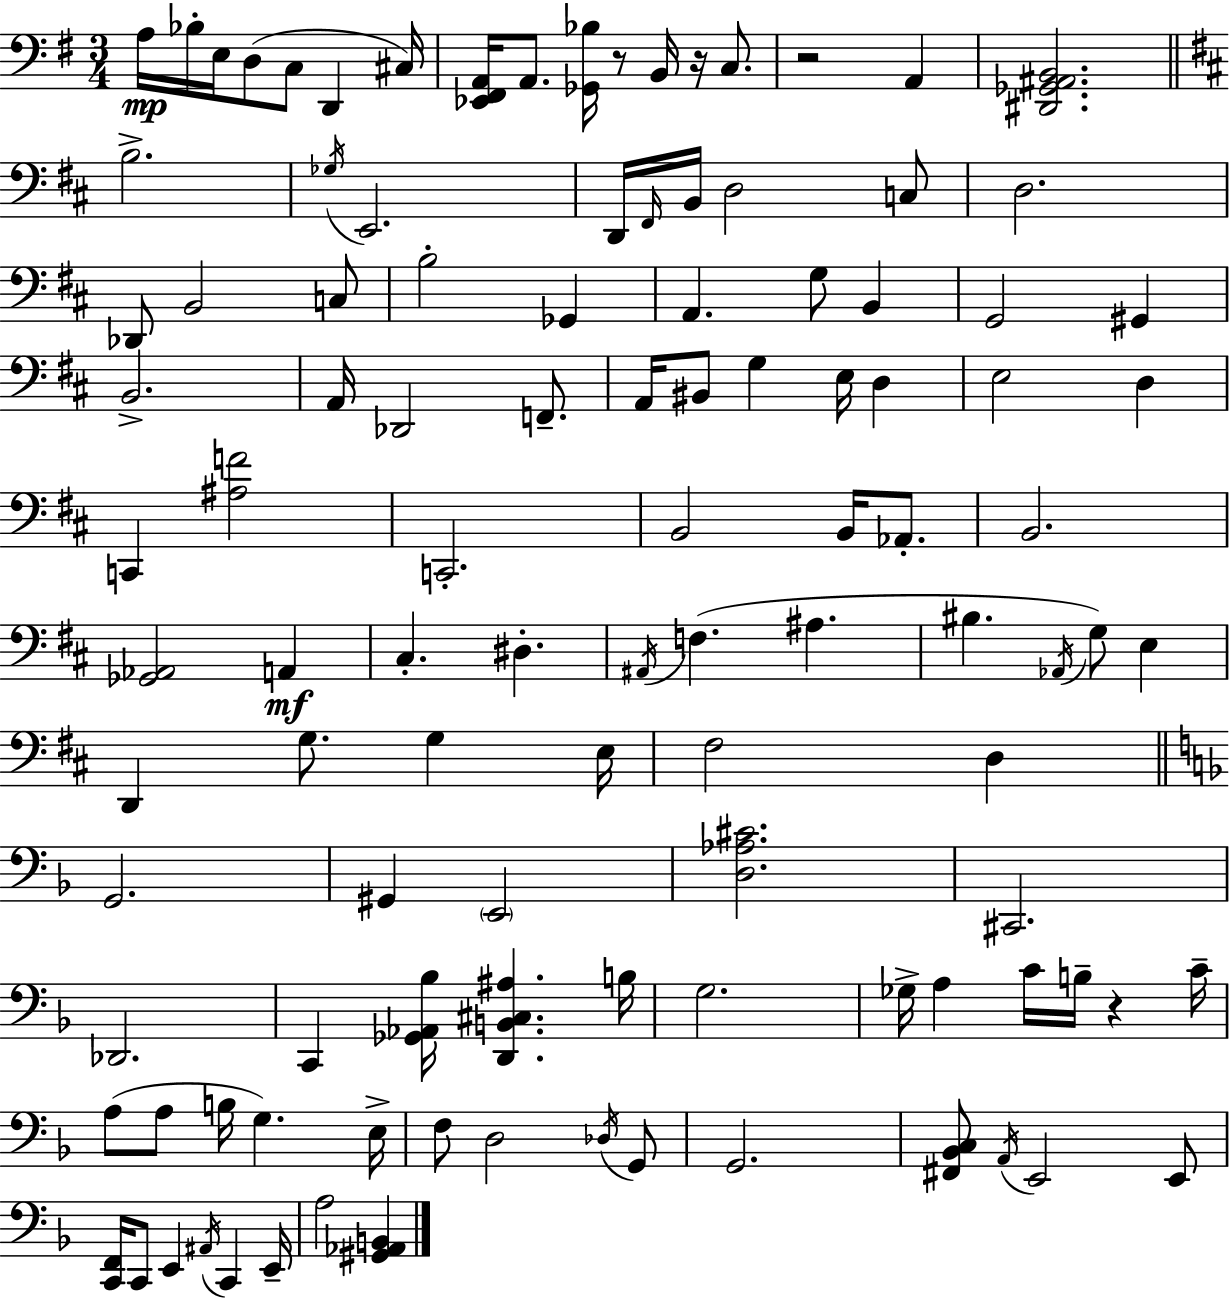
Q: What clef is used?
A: bass